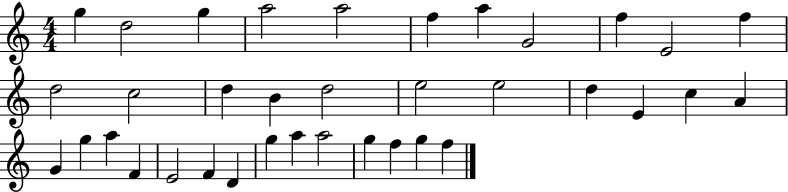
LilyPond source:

{
  \clef treble
  \numericTimeSignature
  \time 4/4
  \key c \major
  g''4 d''2 g''4 | a''2 a''2 | f''4 a''4 g'2 | f''4 e'2 f''4 | \break d''2 c''2 | d''4 b'4 d''2 | e''2 e''2 | d''4 e'4 c''4 a'4 | \break g'4 g''4 a''4 f'4 | e'2 f'4 d'4 | g''4 a''4 a''2 | g''4 f''4 g''4 f''4 | \break \bar "|."
}